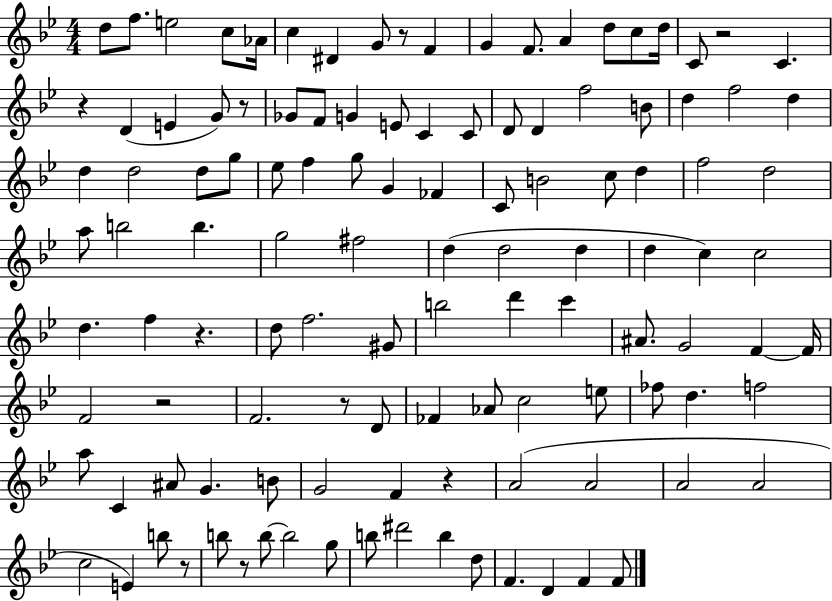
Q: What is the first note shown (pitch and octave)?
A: D5